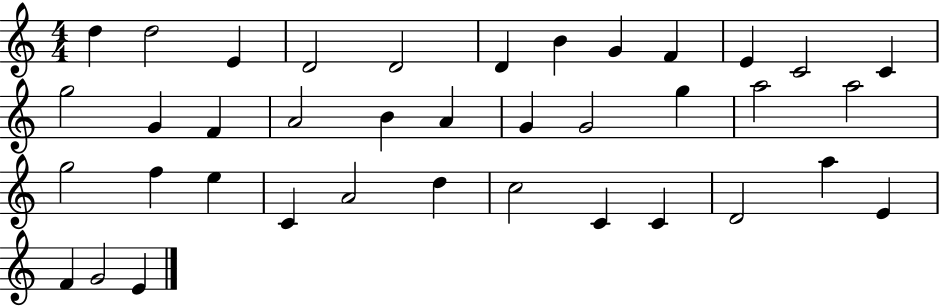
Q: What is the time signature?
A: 4/4